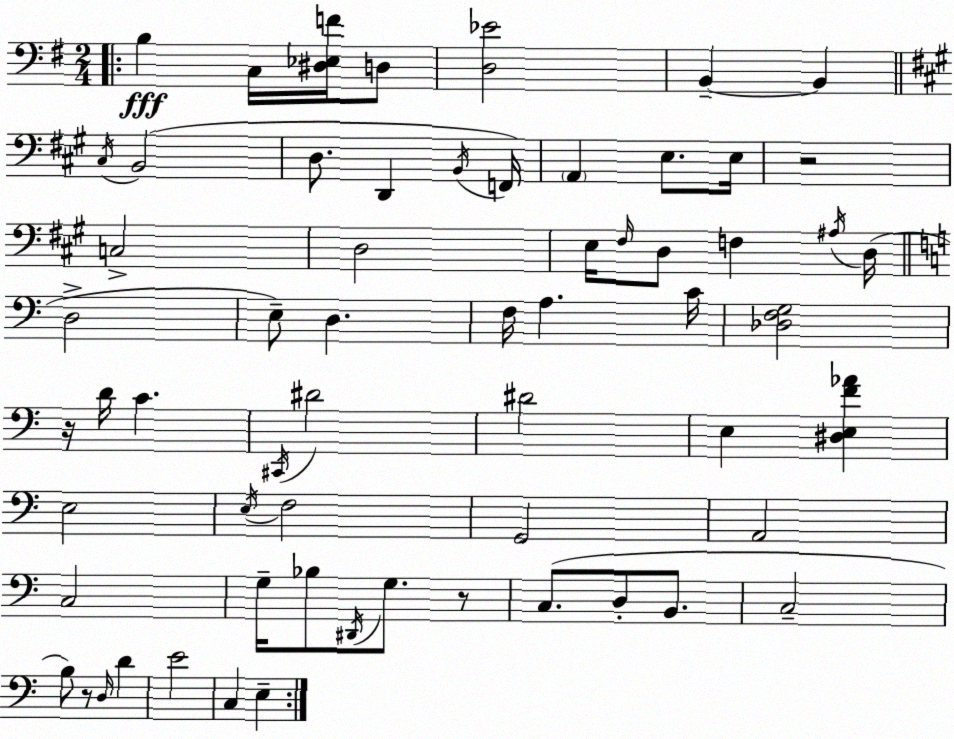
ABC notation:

X:1
T:
M:2/4
L:1/8
K:G clef=bass
|: !fff!B,2 C,/2 [^D,_E,=F]/2 =D, | [D,_E]4 | !tenuto!B,,2- B,,2 ||
K:A clef=bass
{/C,/2} (B,,4 | D,3/2 D,,2 {/B,,/2} =F,,/2) | A,,2 E,3/2 E,/2 | z4 |
!accent!=C,4 | D,4 | E,/2 {F,/2} D, =F,2 {/^A,/2} (D,/2 ||
K:C clef=bass
!accent!D,4 | !tenuto!E,) D,3 | F,/2 A,3 C/2 | [_D,F,G,]4 |
z/2 D/2 C3 | {/^C,,/2} ^D4 | ^D4 | E,2 [^D,E,F_A]2 |
E,4 | {/E,/2} F,4 | G,,4 | A,,4 |
C,4 | !tenuto!G,/2 _B, {/^D,,/2} G,3/2 z | (C,3/2 .D, B,,3/2 | !tenuto!C,4 |
B,) z {D,/2} D2 | E4 | C,2 !tenuto!E,2 :|